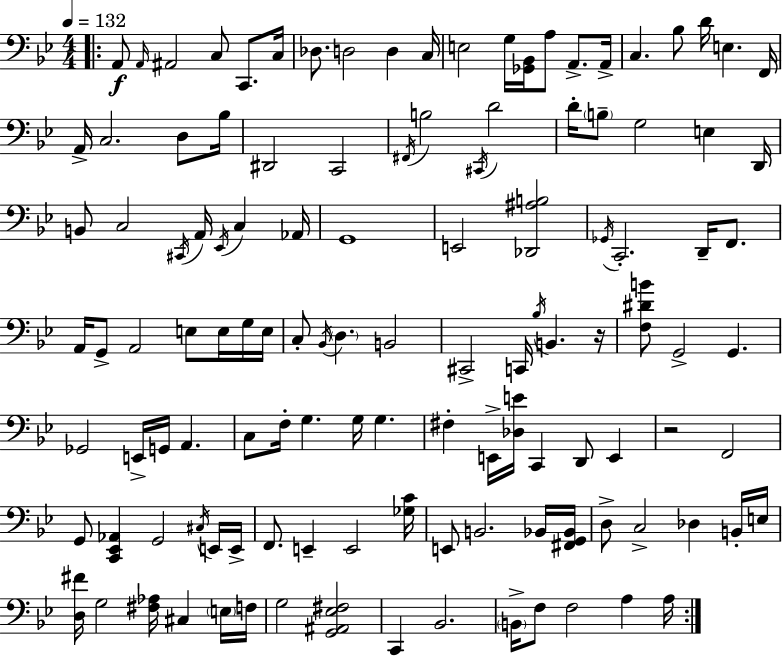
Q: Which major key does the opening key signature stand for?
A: Bb major